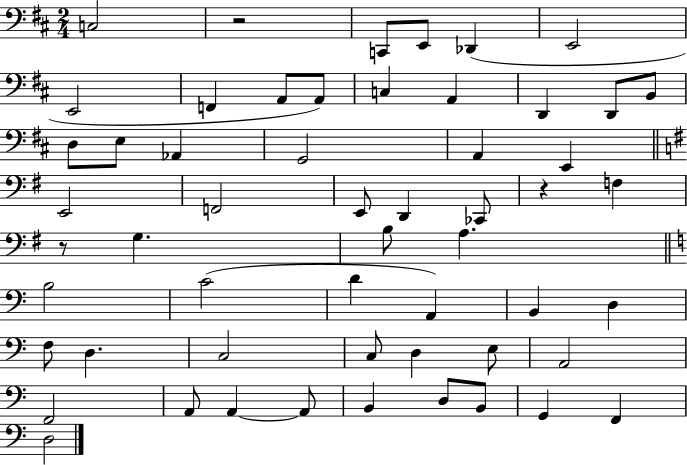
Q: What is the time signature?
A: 2/4